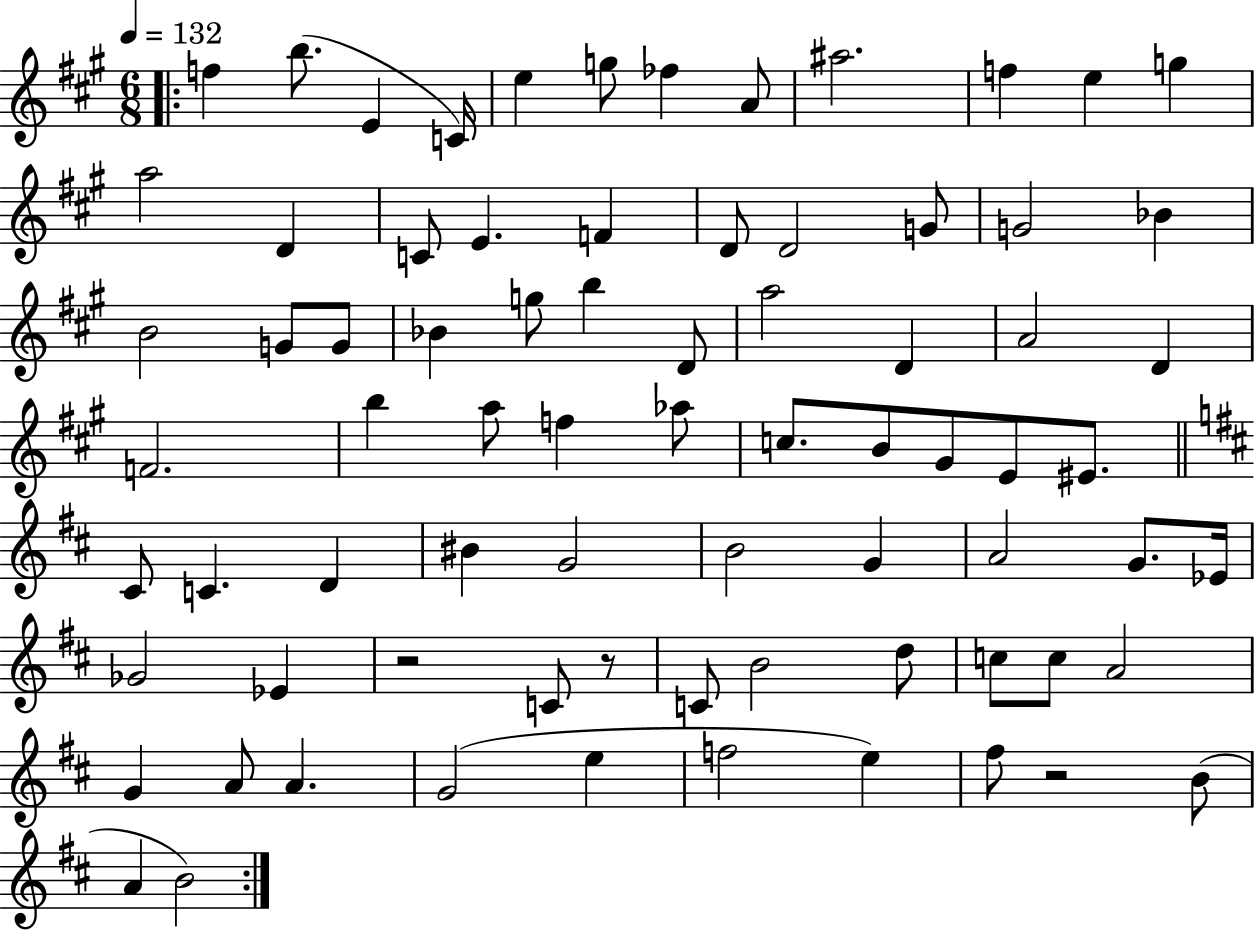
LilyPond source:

{
  \clef treble
  \numericTimeSignature
  \time 6/8
  \key a \major
  \tempo 4 = 132
  \repeat volta 2 { \bar ".|:" f''4 b''8.( e'4 c'16) | e''4 g''8 fes''4 a'8 | ais''2. | f''4 e''4 g''4 | \break a''2 d'4 | c'8 e'4. f'4 | d'8 d'2 g'8 | g'2 bes'4 | \break b'2 g'8 g'8 | bes'4 g''8 b''4 d'8 | a''2 d'4 | a'2 d'4 | \break f'2. | b''4 a''8 f''4 aes''8 | c''8. b'8 gis'8 e'8 eis'8. | \bar "||" \break \key b \minor cis'8 c'4. d'4 | bis'4 g'2 | b'2 g'4 | a'2 g'8. ees'16 | \break ges'2 ees'4 | r2 c'8 r8 | c'8 b'2 d''8 | c''8 c''8 a'2 | \break g'4 a'8 a'4. | g'2( e''4 | f''2 e''4) | fis''8 r2 b'8( | \break a'4 b'2) | }
}